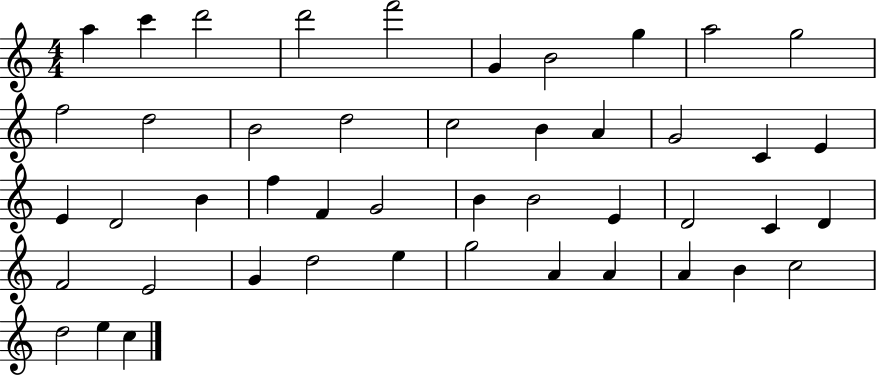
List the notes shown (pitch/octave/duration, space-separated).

A5/q C6/q D6/h D6/h F6/h G4/q B4/h G5/q A5/h G5/h F5/h D5/h B4/h D5/h C5/h B4/q A4/q G4/h C4/q E4/q E4/q D4/h B4/q F5/q F4/q G4/h B4/q B4/h E4/q D4/h C4/q D4/q F4/h E4/h G4/q D5/h E5/q G5/h A4/q A4/q A4/q B4/q C5/h D5/h E5/q C5/q